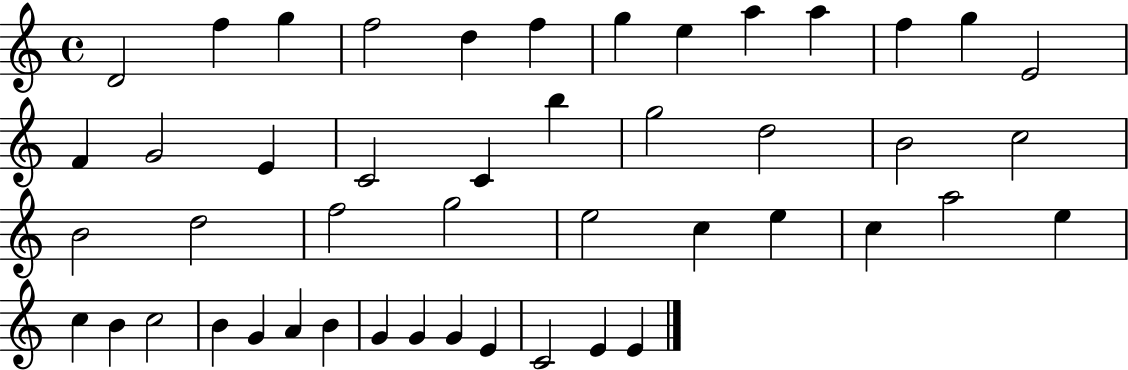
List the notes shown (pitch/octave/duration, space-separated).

D4/h F5/q G5/q F5/h D5/q F5/q G5/q E5/q A5/q A5/q F5/q G5/q E4/h F4/q G4/h E4/q C4/h C4/q B5/q G5/h D5/h B4/h C5/h B4/h D5/h F5/h G5/h E5/h C5/q E5/q C5/q A5/h E5/q C5/q B4/q C5/h B4/q G4/q A4/q B4/q G4/q G4/q G4/q E4/q C4/h E4/q E4/q